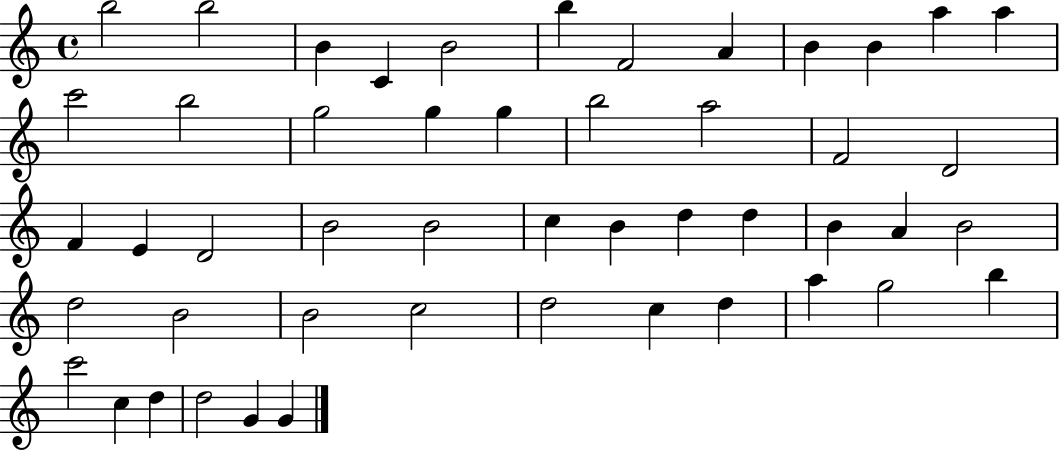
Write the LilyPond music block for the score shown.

{
  \clef treble
  \time 4/4
  \defaultTimeSignature
  \key c \major
  b''2 b''2 | b'4 c'4 b'2 | b''4 f'2 a'4 | b'4 b'4 a''4 a''4 | \break c'''2 b''2 | g''2 g''4 g''4 | b''2 a''2 | f'2 d'2 | \break f'4 e'4 d'2 | b'2 b'2 | c''4 b'4 d''4 d''4 | b'4 a'4 b'2 | \break d''2 b'2 | b'2 c''2 | d''2 c''4 d''4 | a''4 g''2 b''4 | \break c'''2 c''4 d''4 | d''2 g'4 g'4 | \bar "|."
}